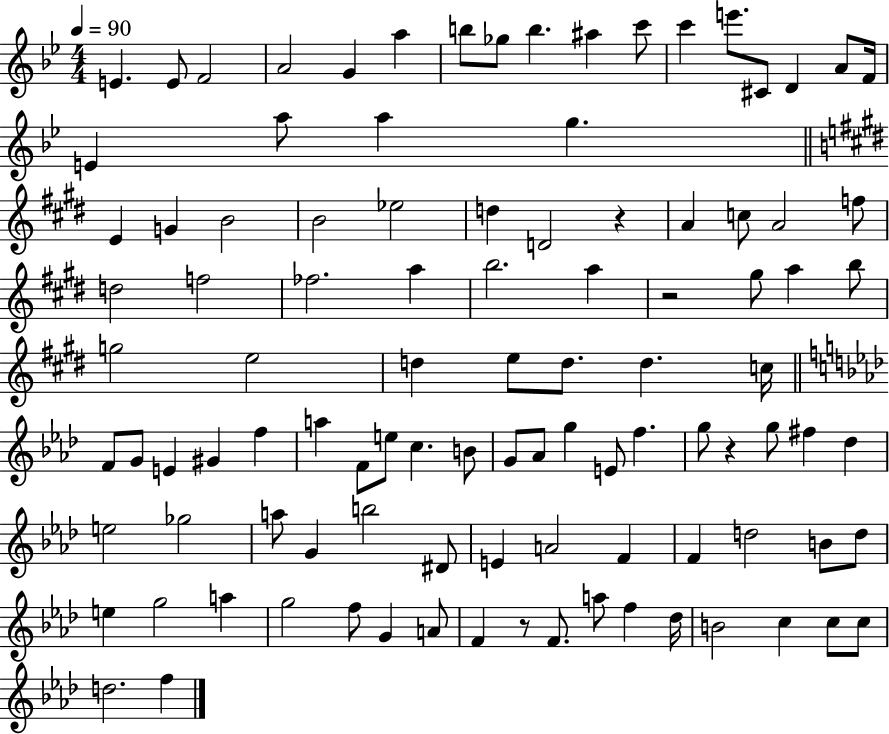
{
  \clef treble
  \numericTimeSignature
  \time 4/4
  \key bes \major
  \tempo 4 = 90
  e'4. e'8 f'2 | a'2 g'4 a''4 | b''8 ges''8 b''4. ais''4 c'''8 | c'''4 e'''8. cis'8 d'4 a'8 f'16 | \break e'4 a''8 a''4 g''4. | \bar "||" \break \key e \major e'4 g'4 b'2 | b'2 ees''2 | d''4 d'2 r4 | a'4 c''8 a'2 f''8 | \break d''2 f''2 | fes''2. a''4 | b''2. a''4 | r2 gis''8 a''4 b''8 | \break g''2 e''2 | d''4 e''8 d''8. d''4. c''16 | \bar "||" \break \key aes \major f'8 g'8 e'4 gis'4 f''4 | a''4 f'8 e''8 c''4. b'8 | g'8 aes'8 g''4 e'8 f''4. | g''8 r4 g''8 fis''4 des''4 | \break e''2 ges''2 | a''8 g'4 b''2 dis'8 | e'4 a'2 f'4 | f'4 d''2 b'8 d''8 | \break e''4 g''2 a''4 | g''2 f''8 g'4 a'8 | f'4 r8 f'8. a''8 f''4 des''16 | b'2 c''4 c''8 c''8 | \break d''2. f''4 | \bar "|."
}